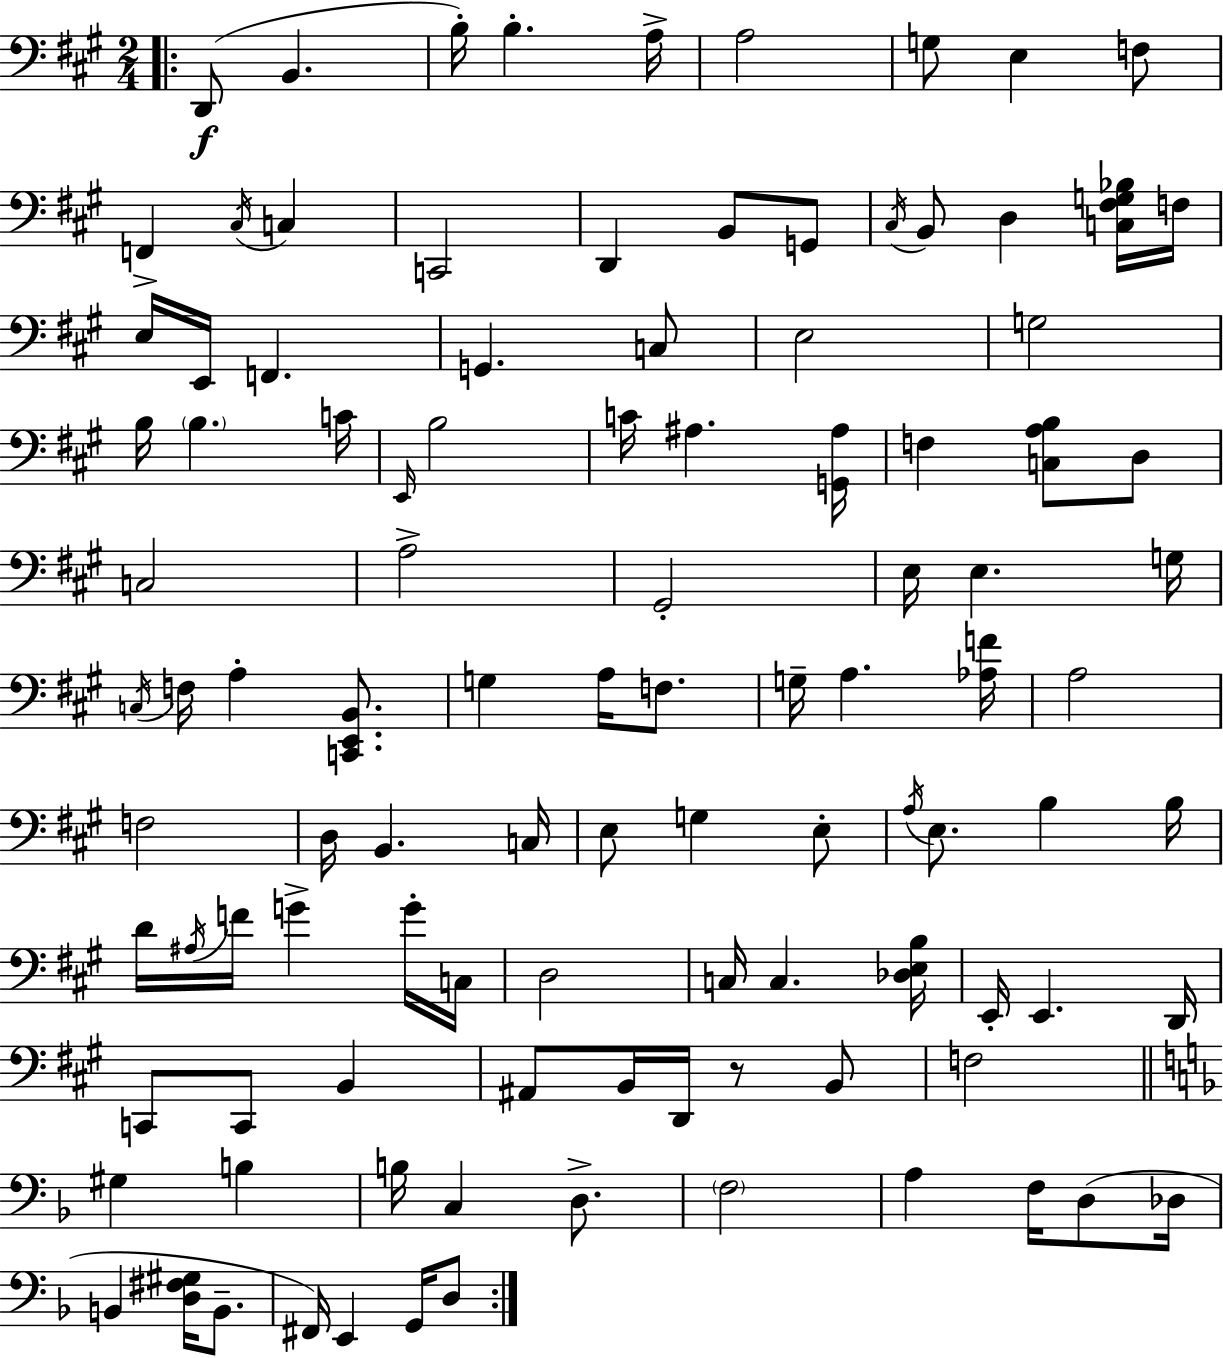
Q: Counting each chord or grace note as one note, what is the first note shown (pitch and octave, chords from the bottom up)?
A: D2